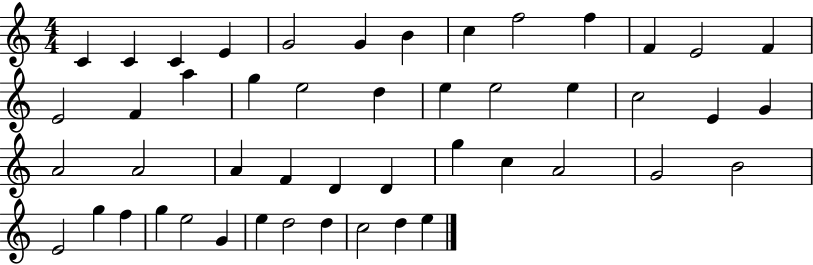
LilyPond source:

{
  \clef treble
  \numericTimeSignature
  \time 4/4
  \key c \major
  c'4 c'4 c'4 e'4 | g'2 g'4 b'4 | c''4 f''2 f''4 | f'4 e'2 f'4 | \break e'2 f'4 a''4 | g''4 e''2 d''4 | e''4 e''2 e''4 | c''2 e'4 g'4 | \break a'2 a'2 | a'4 f'4 d'4 d'4 | g''4 c''4 a'2 | g'2 b'2 | \break e'2 g''4 f''4 | g''4 e''2 g'4 | e''4 d''2 d''4 | c''2 d''4 e''4 | \break \bar "|."
}